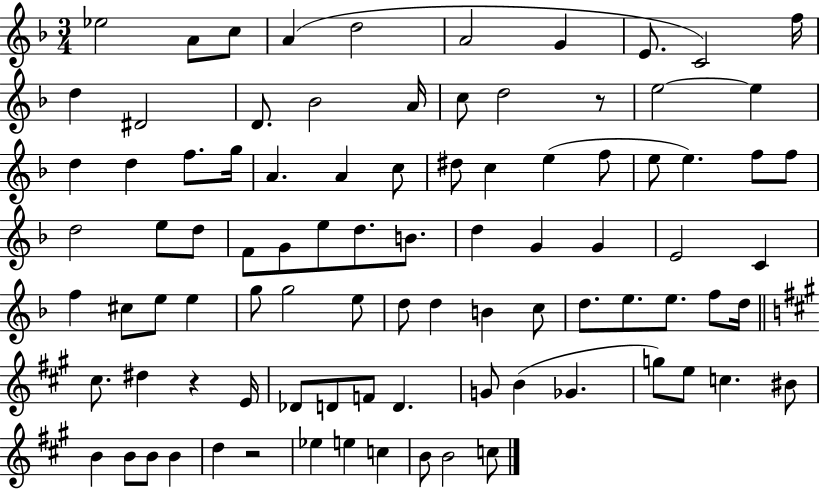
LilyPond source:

{
  \clef treble
  \numericTimeSignature
  \time 3/4
  \key f \major
  ees''2 a'8 c''8 | a'4( d''2 | a'2 g'4 | e'8. c'2) f''16 | \break d''4 dis'2 | d'8. bes'2 a'16 | c''8 d''2 r8 | e''2~ e''4 | \break d''4 d''4 f''8. g''16 | a'4. a'4 c''8 | dis''8 c''4 e''4( f''8 | e''8 e''4.) f''8 f''8 | \break d''2 e''8 d''8 | f'8 g'8 e''8 d''8. b'8. | d''4 g'4 g'4 | e'2 c'4 | \break f''4 cis''8 e''8 e''4 | g''8 g''2 e''8 | d''8 d''4 b'4 c''8 | d''8. e''8. e''8. f''8 d''16 | \break \bar "||" \break \key a \major cis''8. dis''4 r4 e'16 | des'8 d'8 f'8 d'4. | g'8 b'4( ges'4. | g''8) e''8 c''4. bis'8 | \break b'4 b'8 b'8 b'4 | d''4 r2 | ees''4 e''4 c''4 | b'8 b'2 c''8 | \break \bar "|."
}